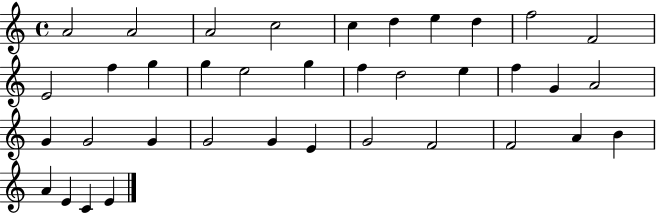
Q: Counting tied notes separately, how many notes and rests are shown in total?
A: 37